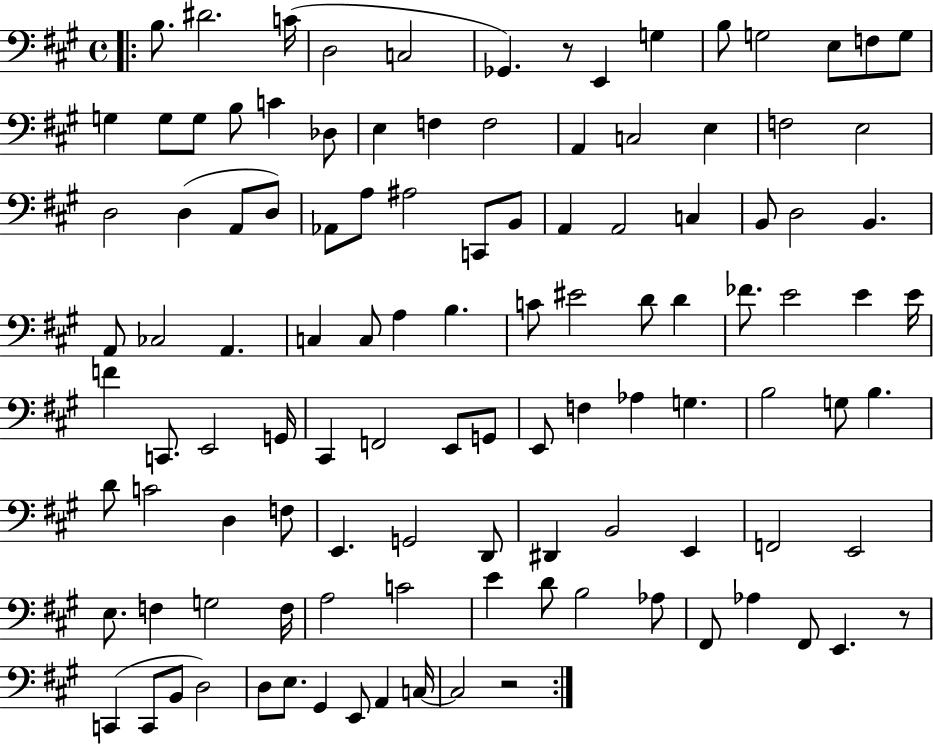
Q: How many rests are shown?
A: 3